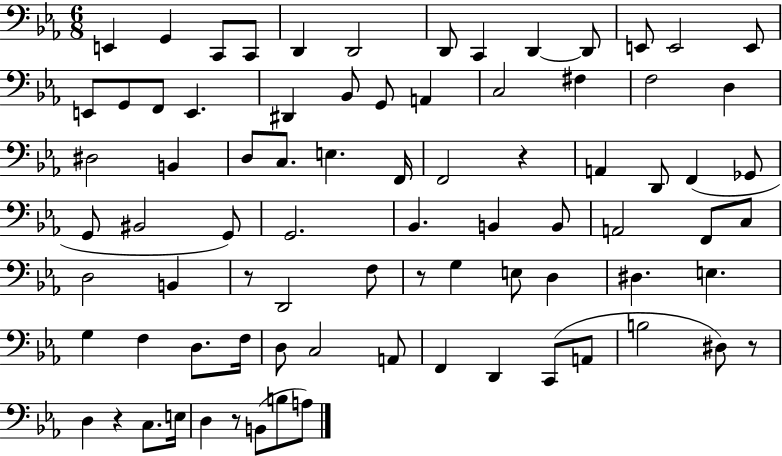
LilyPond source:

{
  \clef bass
  \numericTimeSignature
  \time 6/8
  \key ees \major
  e,4 g,4 c,8 c,8 | d,4 d,2 | d,8 c,4 d,4~ d,8 | e,8 e,2 e,8 | \break e,8 g,8 f,8 e,4. | dis,4 bes,8 g,8 a,4 | c2 fis4 | f2 d4 | \break dis2 b,4 | d8 c8. e4. f,16 | f,2 r4 | a,4 d,8 f,4( ges,8 | \break g,8 bis,2 g,8) | g,2. | bes,4. b,4 b,8 | a,2 f,8 c8 | \break d2 b,4 | r8 d,2 f8 | r8 g4 e8 d4 | dis4. e4. | \break g4 f4 d8. f16 | d8 c2 a,8 | f,4 d,4 c,8( a,8 | b2 dis8) r8 | \break d4 r4 c8. e16 | d4 r8 b,8( b8 a8) | \bar "|."
}